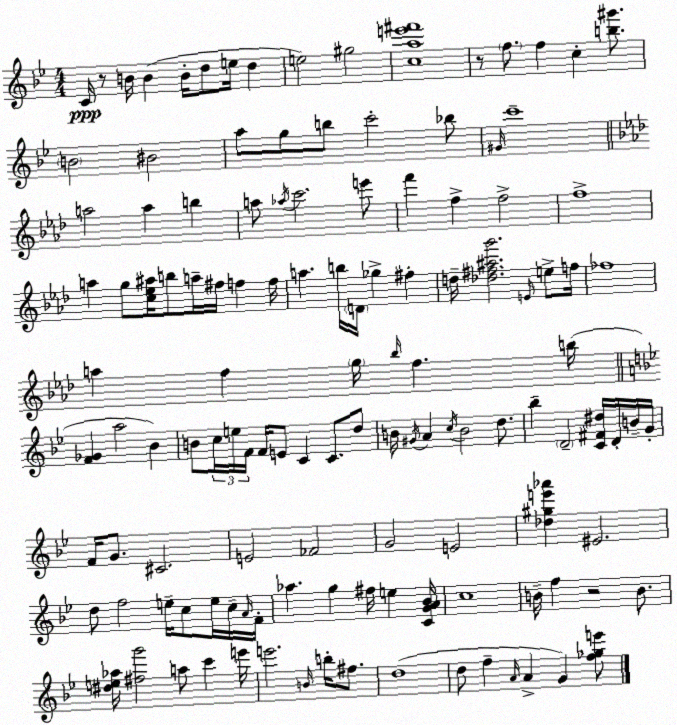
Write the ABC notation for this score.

X:1
T:
M:4/4
L:1/8
K:Gm
!ppp!C/2 z =B/2 (=B2 .=B/2 d =e/2 d2 | =e4) ^g4 | [ca=e'^f']8 | z f3/2 f2 .c2 [=b^g']3/2 |
=B4 ^B4 | a g =b .c'4 _b | {^G/2} !tenuto!c'8 ||
K:Ab
=a4 =a2 =b2 | =a {/_a/2} c'6 =e' | f'2 !accent!f2 !accent!f4 | !accent!f8 |
=a2 g [ce^a]/2 =b !tenuto!=a/2 ^f/2 =f2 =f/2 | =a3 =b/2 =D/2 !accent!_g2 .^f2 | !tenuto!=d/2 [_d^f^ag']6 {=E/2} !accent!=e =f/2 | _f8 |
=a2 f2 g/2 {b/2} f3 (=b/2 ||
K:Gm
[F_G]2 a4 B2) | =B (3c/2 =e/2 F/2 F/2 =E C2 C3/2 d | =B/2 {/^G/2} A2 {/c/2} =B4 d3/2 | !tenuto!b2 !tenuto!D4 [C^F^d]/2 .=D/2 !tenuto!=B/2 .G/2 |
F/2 G3/2 ^C6 | =E4 _F4 | G4 =E4 | [_d^g=e'_a']2 ^E6 |
d f4 !tenuto!=e/2 c =e/2 !tenuto!c/2 {A/2} .F/2 | _a3 g2 ^f/2 =e2 [CG=AB]/2 | c8 | !tenuto!=B/2 f2 z4 =B3/2 |
[^d=e_a]/2 [^fg']4 =a c'2 =e'/2 | =e'6 {=B/2} .=b/2 ^f3/2 | (d8 | d !tenuto!f2 {A/2} !accent!A2 G2) [f_g=e'] |]